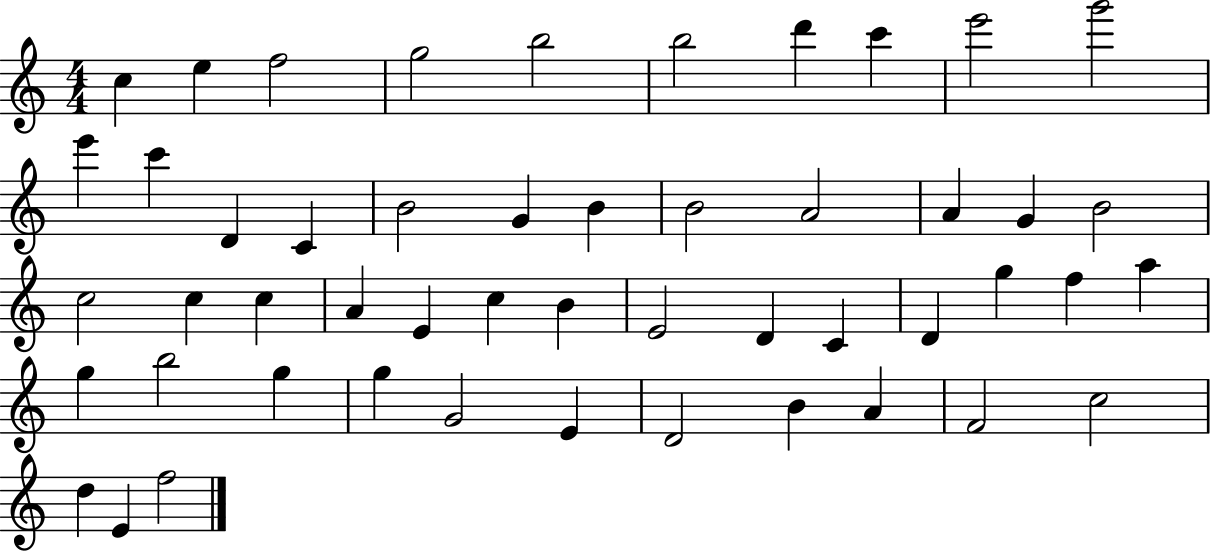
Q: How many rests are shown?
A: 0